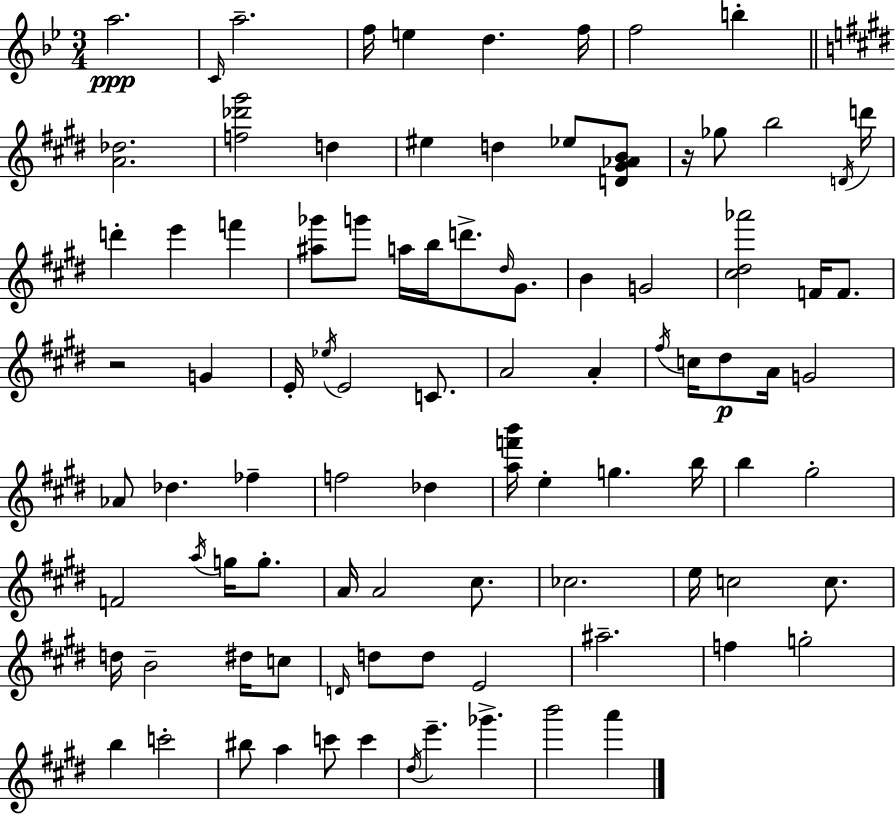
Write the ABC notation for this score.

X:1
T:
M:3/4
L:1/8
K:Gm
!ppp!a6 | {C/2} !tenuto!a6 | f/2 =e2 d3 f/2 | f4 .=b2 ||
K:E
[A_d]6 | [=f_d'g']4 =d2 | ^e2 =d2 _e [=DG_AB] | z/2 _g b4 {/=D/2} =d'/2 |
.=d'2 e'2 =f'2 | [^a_g'] =g' =a/2 b/2 !accent!=d'3/2 {^d/2} ^G3/2 | B2 =G4 | [cd_a']4 =F/2 =F3/2 |
z4 =G2 | .E/2 {/_e/2} =E4 =C3/2 | A4 .A2 | {/f/2} =c/2 !p!d A/2 =G4 |
_A _d3 !tenuto!_f2 | =f4 _d2 | [a=f'b']/2 .e2 =g3 b/2 | b2 .g4 |
=F4 {/a/2} =g/2 .=g3/2 | A/2 A4 c3/2 | _c6 | e/2 =c4 =c3/2 |
=d/2 !tenuto!B4 ^d/2 =c | {=D/2} =d =d E4 | !tenuto!^a6 | =f2 .=g4 |
b2 .=c'4 | ^b a2 =c' =c'2 | {/d/2} !tenuto!e'3 !accent!_g'3 | b'4 a'2 |]